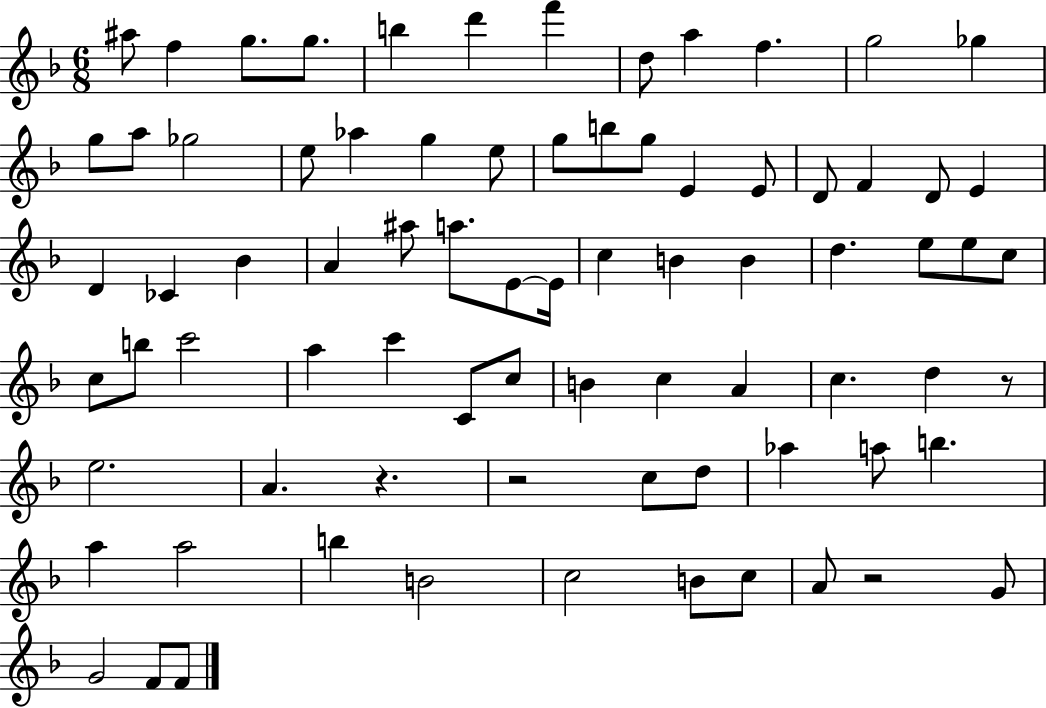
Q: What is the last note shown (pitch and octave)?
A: F4